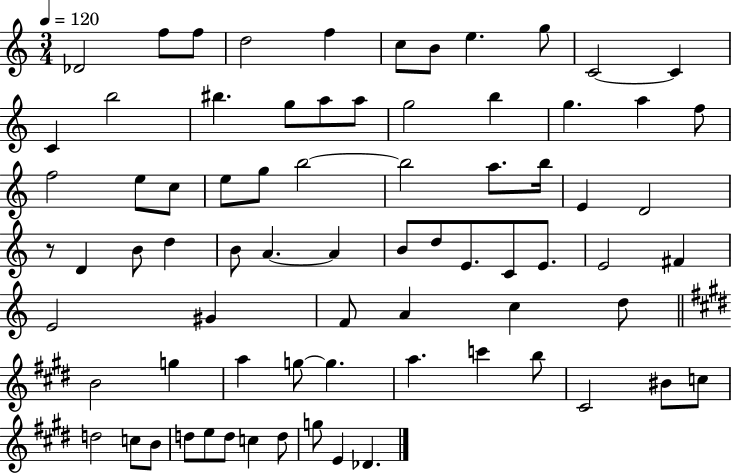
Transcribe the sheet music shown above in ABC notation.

X:1
T:
M:3/4
L:1/8
Q:1/4=120
K:C
_D4 f f | d4 f2 | c B e3 g | C4- C2 |
C2 b4 | ^b3 g a a | g4 b2 | g3 a2 f |
f4 e c | e g b4- | b4 a3/2 b/2 | E2 D4 |
z D2 B d2 | B A3- A2 | B d E3/2 C E3/2 | E4 ^F2 |
E4 ^G2 | F A2 c2 d ||
K:E
B4 =g2 | a2 =g- =g3 | a3 =c'2 b | C4 ^B =c |
=d4 =c B | =d e =d =c2 =d | =g E2 _D3 |]